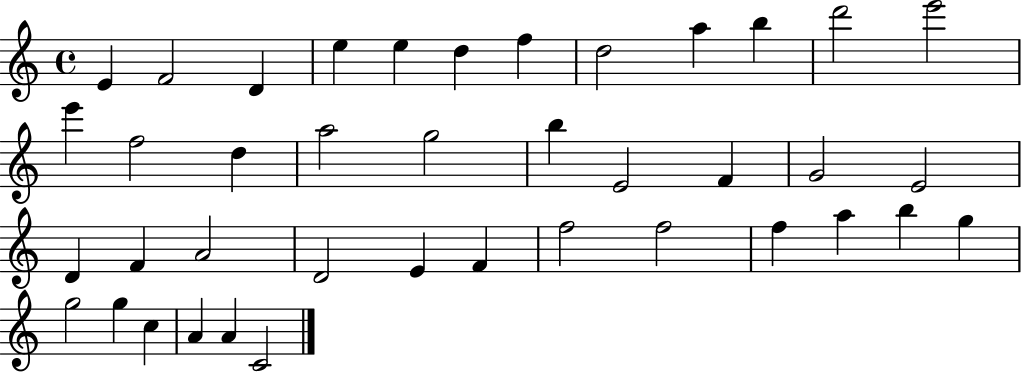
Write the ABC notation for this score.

X:1
T:
M:C
L:1/8
K:C
E2 F4 D2 | e2 e2 d2 f2 | d4 a2 b2 | d'4 e'4 |
e'2 f4 d2 | a4 g4 | b2 E4 F2 | G4 E4 |
D2 F2 A4 | D4 E2 F2 | f4 f4 | f2 a2 b2 g2 |
g4 g2 c2 | A2 A2 C4 |]